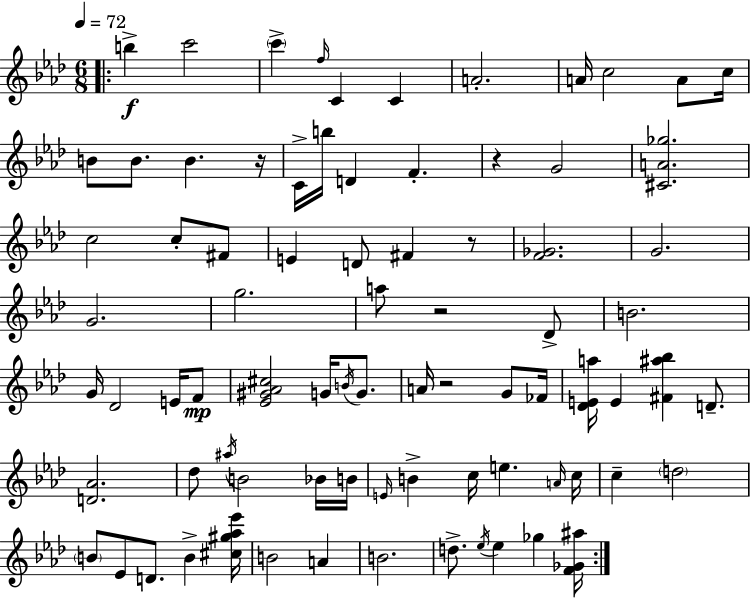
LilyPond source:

{
  \clef treble
  \numericTimeSignature
  \time 6/8
  \key aes \major
  \tempo 4 = 72
  \repeat volta 2 { \bar ".|:" b''4->\f c'''2 | \parenthesize c'''4-> \grace { f''16 } c'4 c'4 | a'2.-. | a'16 c''2 a'8 c''16 | \break b'8 b'8. b'4. r16 | c'16-> b''16 d'4 f'4.-. | r4 g'2 | <cis' a' ges''>2. | \break c''2 c''8-. fis'8 | e'4 d'8 fis'4 r8 | <f' ges'>2. | g'2. | \break g'2. | g''2. | a''8 r2 des'8-> | b'2. | \break g'16 des'2 e'16 f'8\mp | <ees' gis' aes' cis''>2 g'16 \acciaccatura { b'16 } g'8. | a'16 r2 g'8 fes'16 | <des' e' a''>16 e'4 <fis' ais'' bes''>4 d'8.-- | \break <d' aes'>2. | des''8 \acciaccatura { ais''16 } b'2 bes'16 b'16 | \grace { e'16 } b'4-> c''16 e''4. \grace { a'16 } c''16 | c''4-- \parenthesize d''2 | \break \parenthesize b'8 ees'8 d'8. b'4-> <cis'' gis'' aes'' ees'''>16 | b'2 a'4 | b'2. | d''8.-> \acciaccatura { ees''16 } ees''4 ges''4 <f' ges' ais''>16 | \break }
}